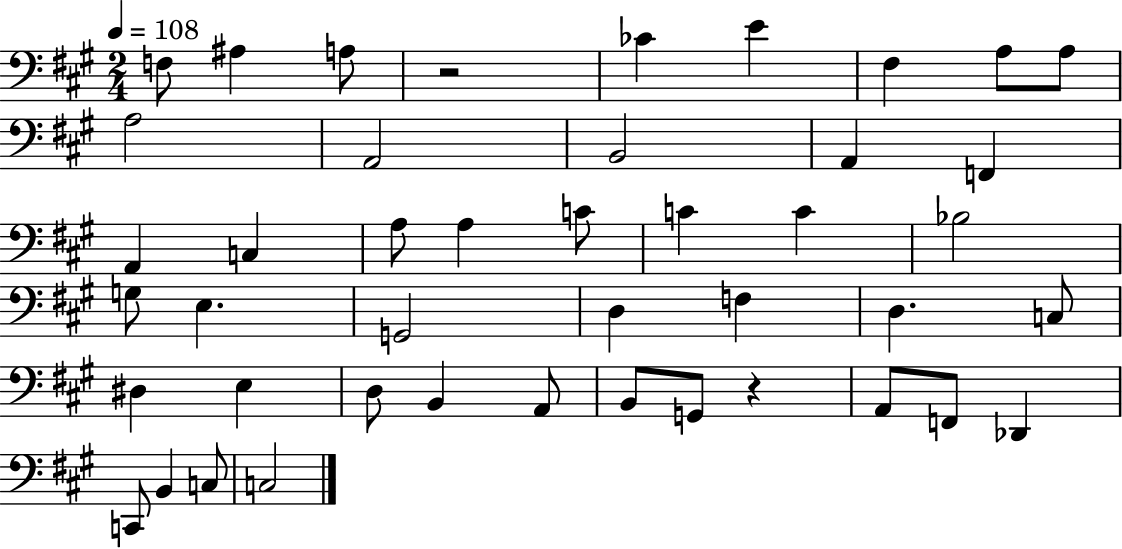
F3/e A#3/q A3/e R/h Cb4/q E4/q F#3/q A3/e A3/e A3/h A2/h B2/h A2/q F2/q A2/q C3/q A3/e A3/q C4/e C4/q C4/q Bb3/h G3/e E3/q. G2/h D3/q F3/q D3/q. C3/e D#3/q E3/q D3/e B2/q A2/e B2/e G2/e R/q A2/e F2/e Db2/q C2/e B2/q C3/e C3/h